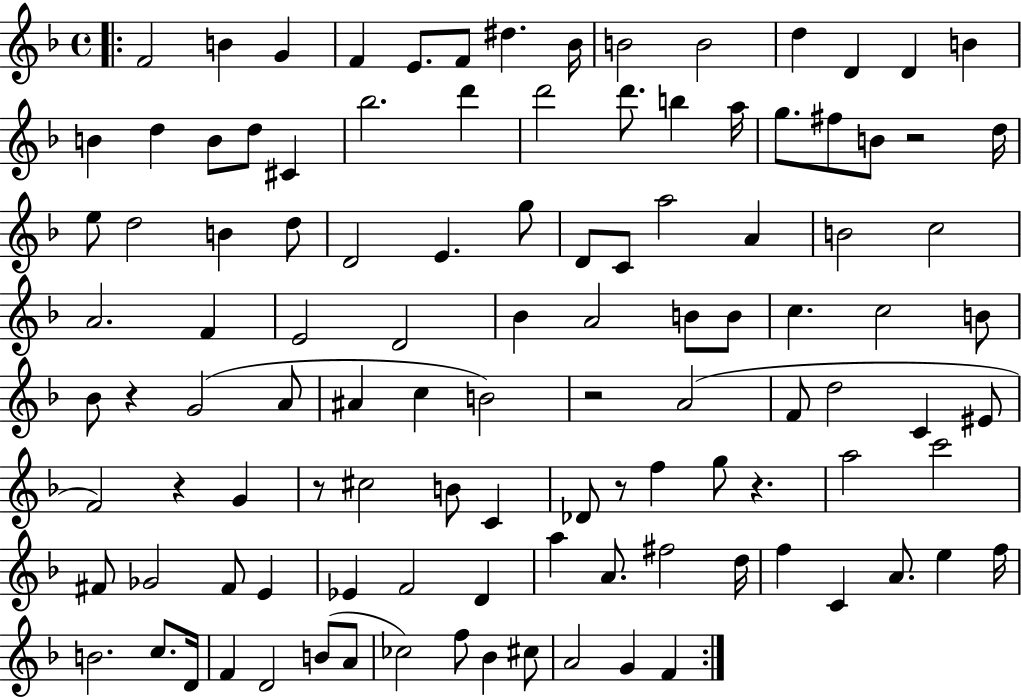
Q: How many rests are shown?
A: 7